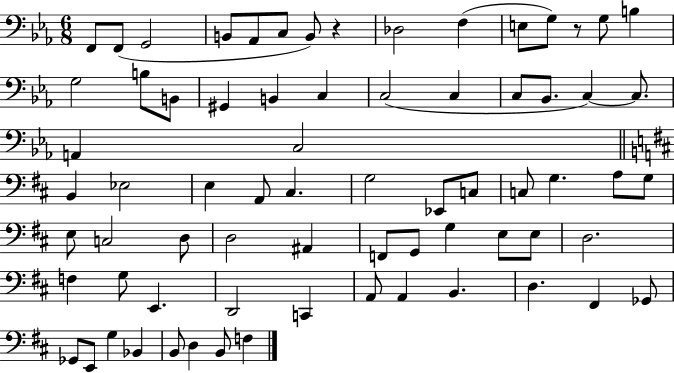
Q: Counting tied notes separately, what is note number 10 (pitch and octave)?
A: E3